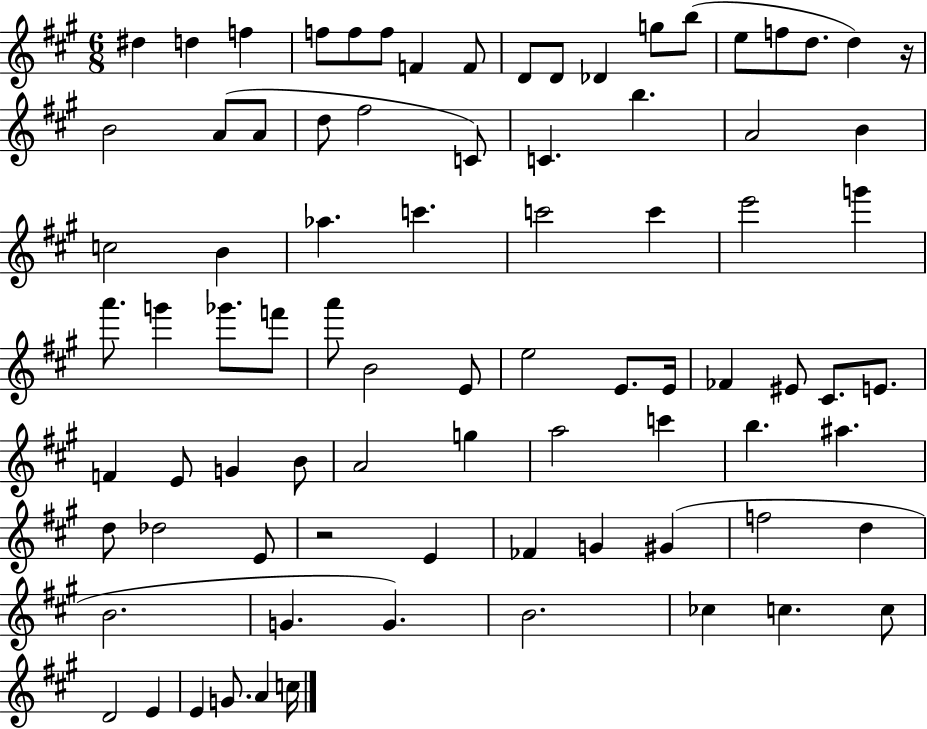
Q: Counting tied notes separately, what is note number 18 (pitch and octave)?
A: B4